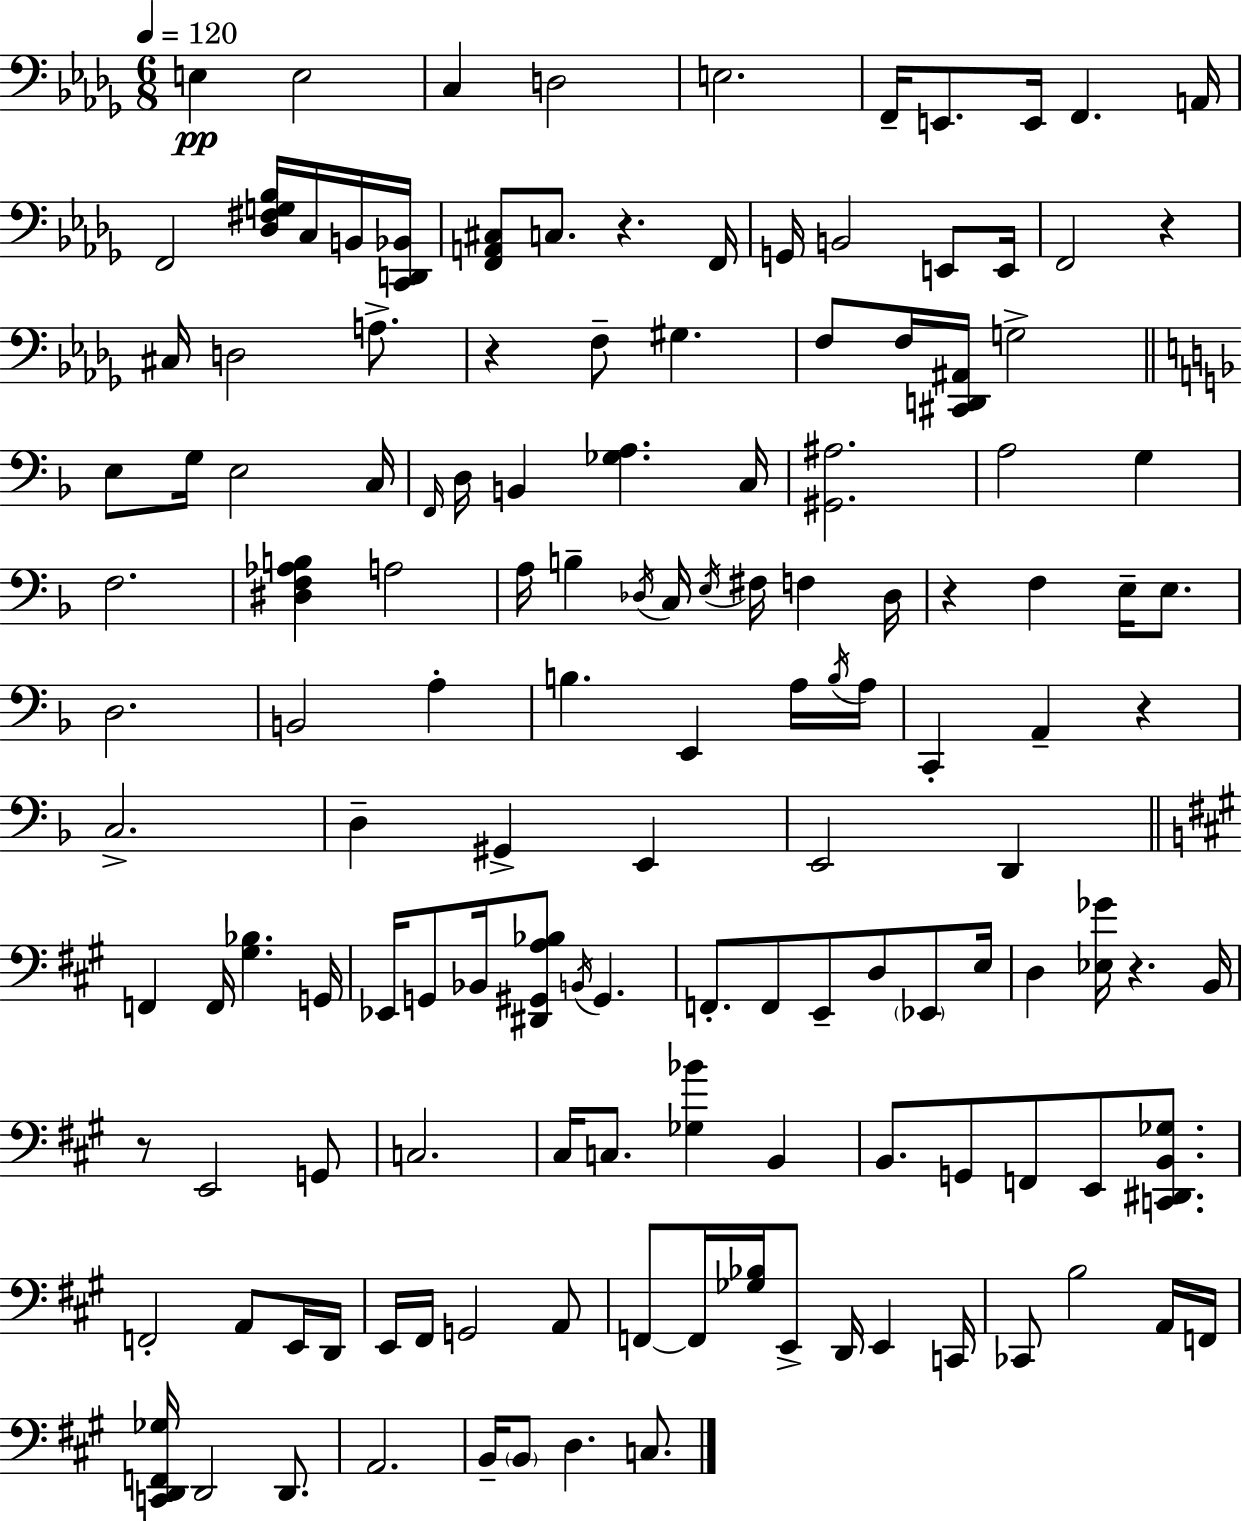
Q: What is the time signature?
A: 6/8